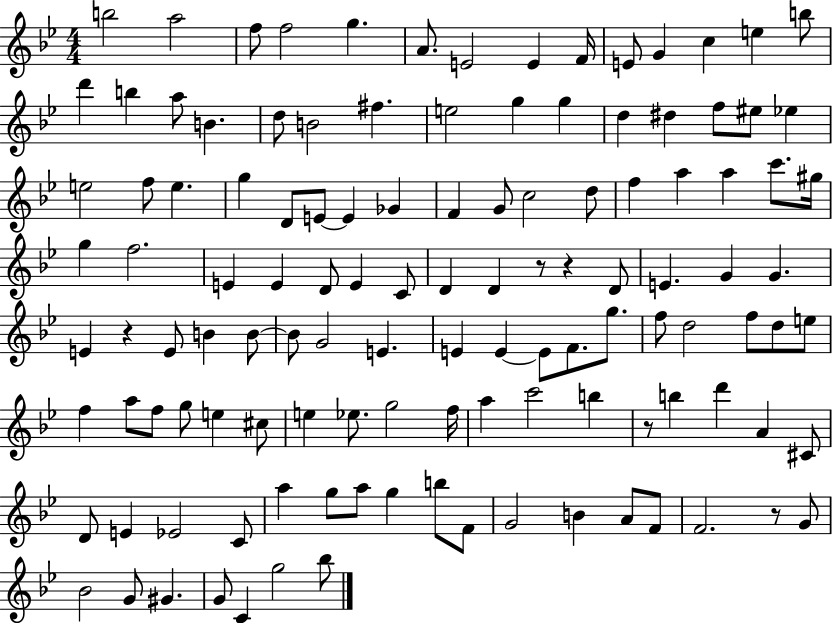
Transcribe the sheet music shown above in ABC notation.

X:1
T:
M:4/4
L:1/8
K:Bb
=b4 a4 | f f4 g3 | A3/2 =E4 =E2 F/2 | =E G2 c2 =e2 =b |
d'2 =b2 a =B3 | d =B4 ^f3 | =e4 g2 g2 | d2 ^d2 f ^e _e2 |
=e4 f =e3 | g2 D =E- =E2 _G2 | F2 G c4 d | f2 a2 a2 c'3/2 ^g/2 |
g2 f6 | =E2 =E2 D =E2 C | D2 D2 z z2 D | =E3 G2 G3 |
=E2 z2 =E =B2 =B- | =B G4 =E3 | =E2 =E2- =E F3/2 g3/2 | f d4 f d =e |
f2 a f g =e2 ^c | =e2 _e3/2 g4 f/2 | a2 c'4 =b2 | z =b2 d'2 A2 ^C |
D =E2 _E4 C | a2 g a g2 =b F | G4 =B2 A F | F6 z G |
B4 G ^G3 | G C2 g4 b |]